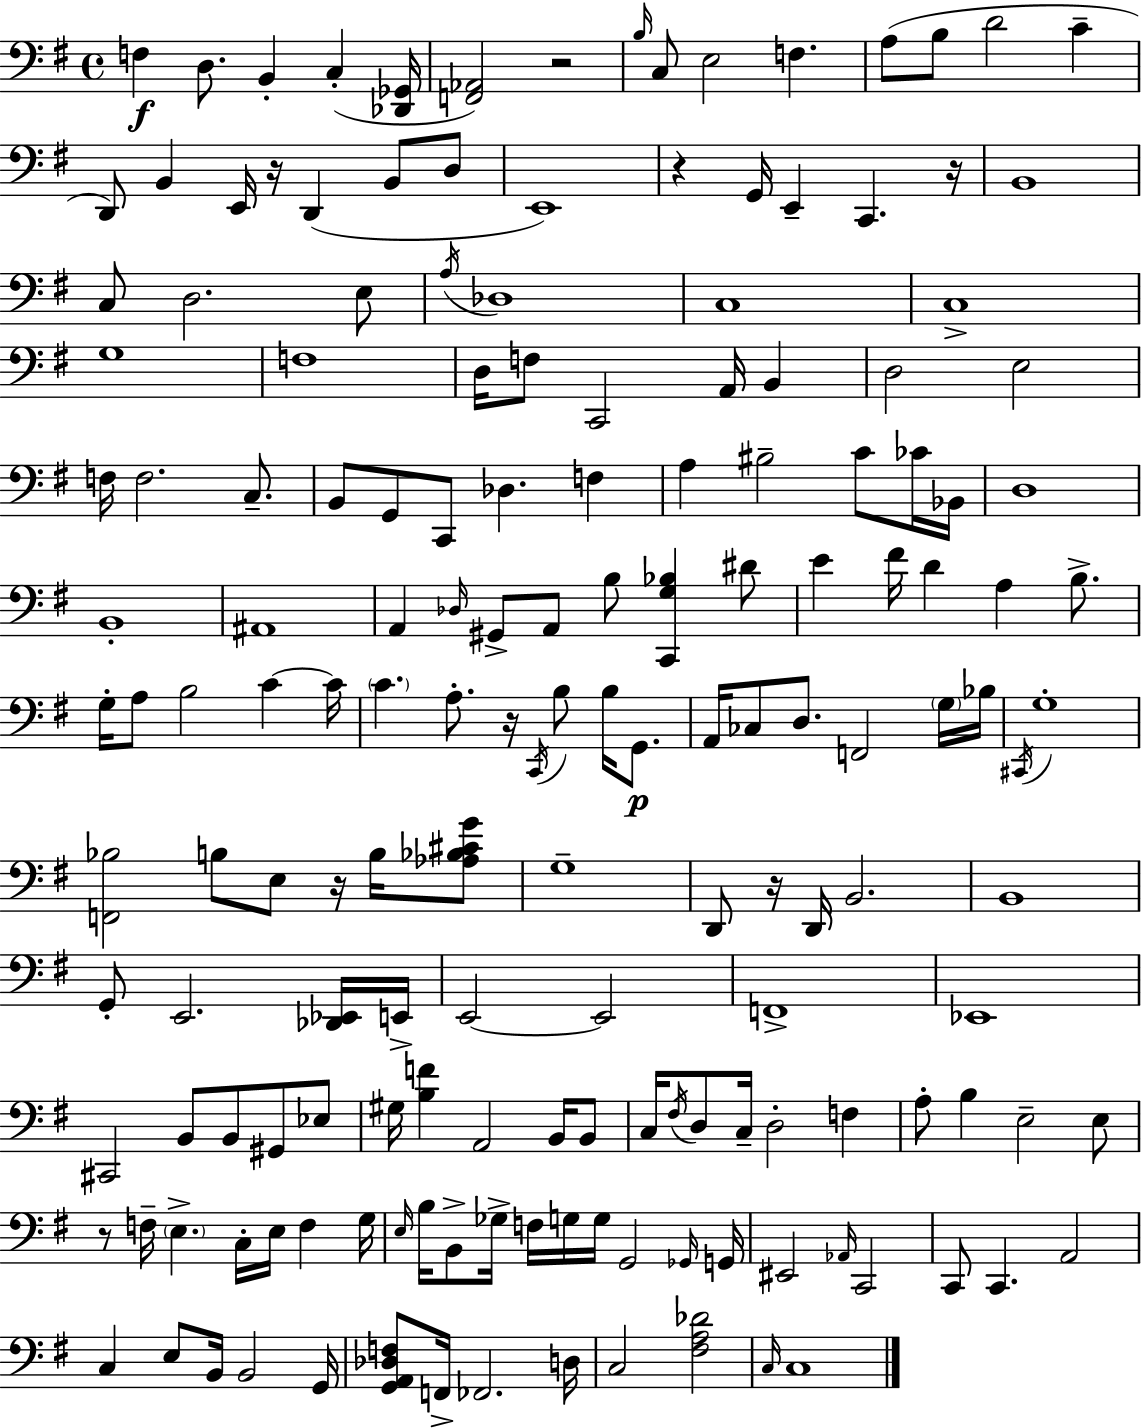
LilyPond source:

{
  \clef bass
  \time 4/4
  \defaultTimeSignature
  \key g \major
  f4\f d8. b,4-. c4-.( <des, ges,>16 | <f, aes,>2) r2 | \grace { b16 } c8 e2 f4. | a8( b8 d'2 c'4-- | \break d,8) b,4 e,16 r16 d,4( b,8 d8 | e,1) | r4 g,16 e,4-- c,4. r16 | b,1 | \break c8 d2. e8 | \acciaccatura { a16 } des1 | c1 | c1-> | \break g1 | f1 | d16 f8 c,2 a,16 b,4 | d2 e2 | \break f16 f2. c8.-- | b,8 g,8 c,8 des4. f4 | a4 bis2-- c'8 ces'16 bes,16 | d1 | \break b,1-. | ais,1 | a,4 \grace { des16 } gis,8-> a,8 b8 <c, g bes>4 dis'8 | e'4 fis'16 d'4 a4 b8.-> | \break g16-. a8 b2 c'4~ c'16 | \parenthesize c'4. a8.-. r16 \acciaccatura { c,16 } b8 b16 g,8.\p | a,16 ces8 d8. f,2 \parenthesize g16 bes16 | \acciaccatura { cis,16 } g1-. | \break <f, bes>2 b8 e8 r16 b16 <aes bes cis' g'>8 | g1-- | d,8 r16 d,16 b,2. | b,1 | \break g,8-. e,2. <des, ees,>16 e,16-> | e,2~ e,2 | f,1-> | ees,1 | \break cis,2 b,8 b,8 gis,8 ees8 | gis16 <b f'>4 a,2 b,16 b,8 | c16 \acciaccatura { fis16 } d8 c16-- d2-. f4 | a8-. b4 e2-- e8 | \break r8 f16-- \parenthesize e4.-> c16-. e16 f4 g16 | \grace { e16 } b16 b,8-> ges16-> f16 g16 g16 g,2 \grace { ges,16 } g,16 | eis,2 \grace { aes,16 } c,2 | c,8 c,4. a,2 | \break c4 e8 b,16 b,2 g,16 | <g, a, des f>8 f,16-> fes,2. d16 | c2 <fis a des'>2 | \grace { c16 } c1 | \break \bar "|."
}